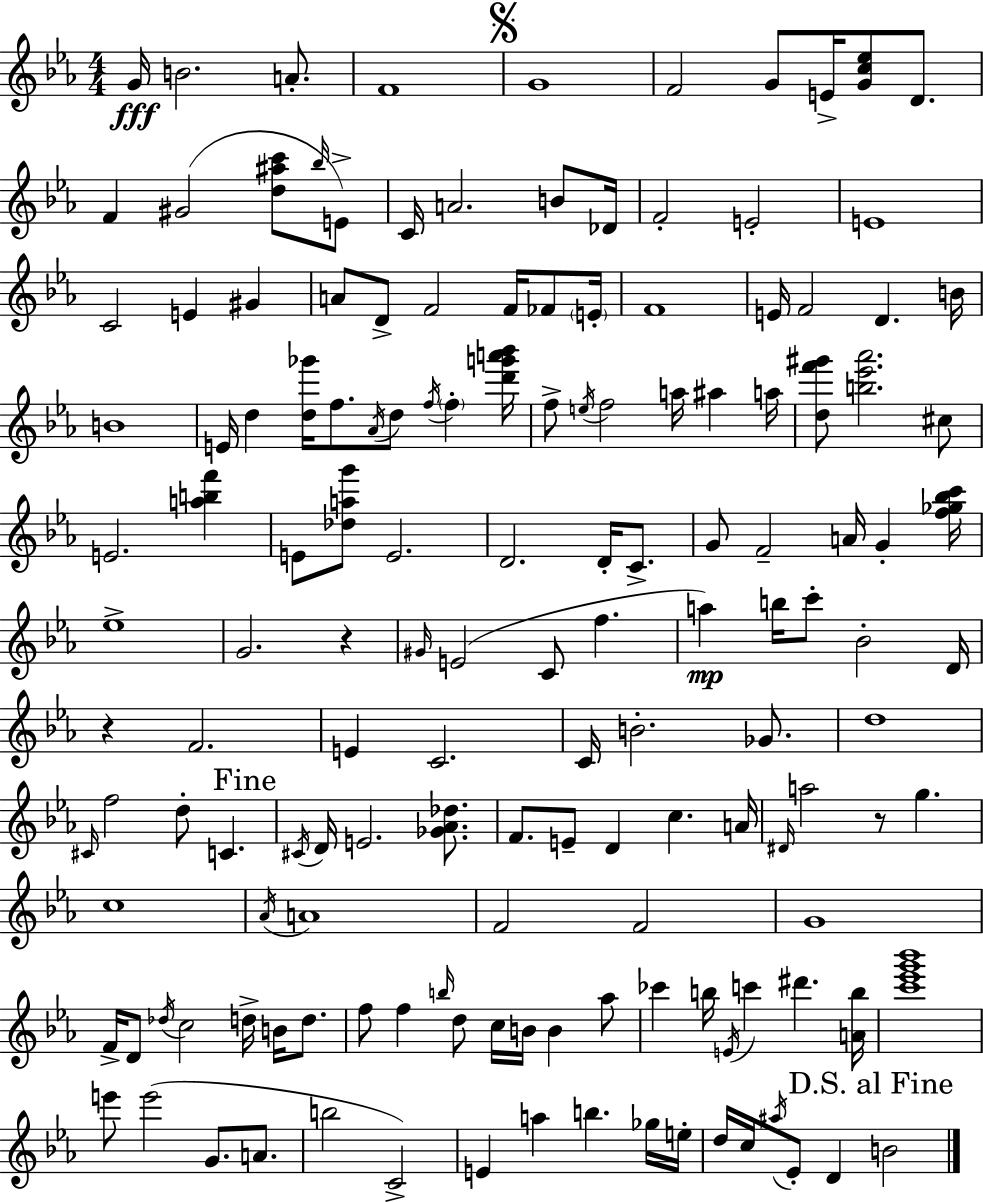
G4/s B4/h. A4/e. F4/w G4/w F4/h G4/e E4/s [G4,C5,Eb5]/e D4/e. F4/q G#4/h [D5,A#5,C6]/e {Bb5/s} E4/e C4/s A4/h. B4/e Db4/s F4/h E4/h E4/w C4/h E4/q G#4/q A4/e D4/e F4/h F4/s Fb4/e E4/s F4/w E4/s F4/h D4/q. B4/s B4/w E4/s D5/q [D5,Gb6]/s F5/e. {Ab4/s} D5/e {F5/s} F5/q [D6,G6,A6,Bb6]/s F5/e {E5/s} F5/h A5/s A#5/q A5/s [D5,F6,G#6]/e [B5,Eb6,Ab6]/h. C#5/e E4/h. [A5,B5,F6]/q E4/e [Db5,A5,G6]/e E4/h. D4/h. D4/s C4/e. G4/e F4/h A4/s G4/q [F5,Gb5,Bb5,C6]/s Eb5/w G4/h. R/q {G#4/s} E4/h C4/e F5/q. A5/q B5/s C6/e Bb4/h D4/s R/q F4/h. E4/q C4/h. C4/s B4/h. Gb4/e. D5/w {C#4/s} F5/h D5/e C4/q. {C#4/s} D4/s E4/h. [Gb4,Ab4,Db5]/e. F4/e. E4/e D4/q C5/q. A4/s {D#4/s} A5/h R/e G5/q. C5/w {Ab4/s} A4/w F4/h F4/h G4/w F4/s D4/e {Db5/s} C5/h D5/s B4/s D5/e. F5/e F5/q {B5/s} D5/e C5/s B4/s B4/q Ab5/e Cb6/q B5/s {E4/s} C6/q D#6/q. [A4,B5]/s [C6,Eb6,G6,Bb6]/w E6/e E6/h G4/e. A4/e. B5/h C4/h E4/q A5/q B5/q. Gb5/s E5/s D5/s C5/s {A#5/s} Eb4/e D4/q B4/h